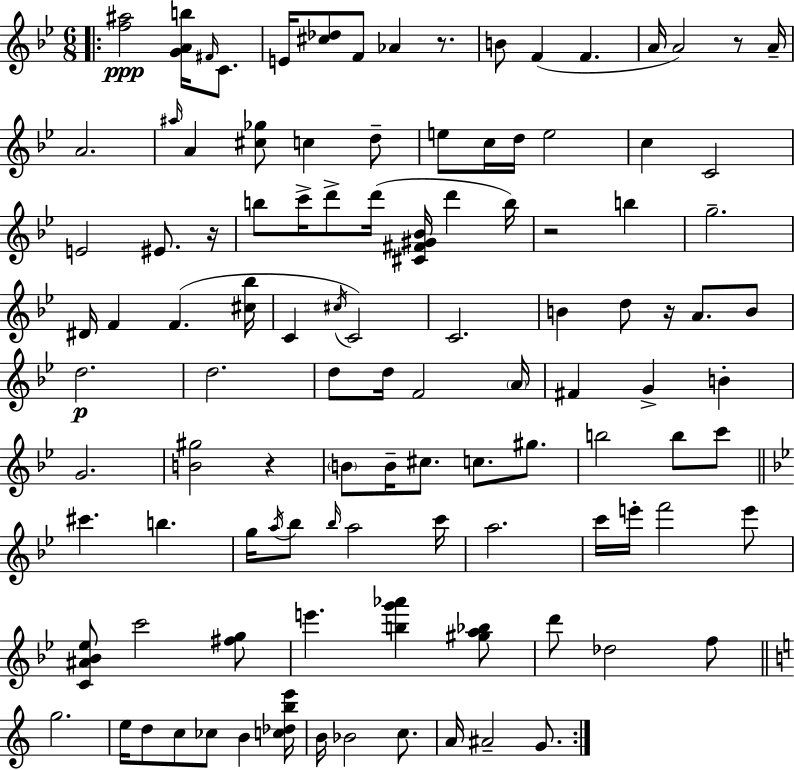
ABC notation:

X:1
T:
M:6/8
L:1/8
K:Gm
|: !ppp![f^a]4 [G=A=b]/2 {^F/2} C3/2 | =E/2 [^c_d] F _A2 z3/2 | =B (F2 F3 | A/2 A4) z !tenuto!A/2 |
A6 | {^a/2} =A2 [^c_g] =c2 !tenuto!d | =e c/2 d/2 =e4 | c2 C4 |
=E4 ^E3/2 z/2 | =b !accent!c'/2 !accent!d' (d'/2 [^C^F^G_B]/2 d'2 =b/2) | z4 =b2 | !tenuto!g6 |
^D/2 F2 (F3 [^cb]/2 | C2 {/^c/2} =C4) | C6 | =B2 d z/2 A3/2 =B |
!p!d6 | d6 | d d/2 F4 A/2 | ^F2 !accent!G2 .=B2 |
G6 | [=B^g]4 z2 | =B !tenuto!=B/2 ^c3/2 =c3/2 ^g3/2 | =b4 =b c' ||
K:Bb
^c'3 =b3 | g/2 {/a/2} b {b/2} a4 c'/2 | a6 | c'/2 .=e'/2 f'4 =e' |
[C^ABe] c'4 [^fg] | =e'3 [=bg'_a']2 [^g=a_b] | d' _d4 f ||
K:Am
g6 | e/2 d c _c B2 [=c_dbe']/2 | B/2 _B4 c3/2 | A/2 !tenuto!^A4 G3/2 :|